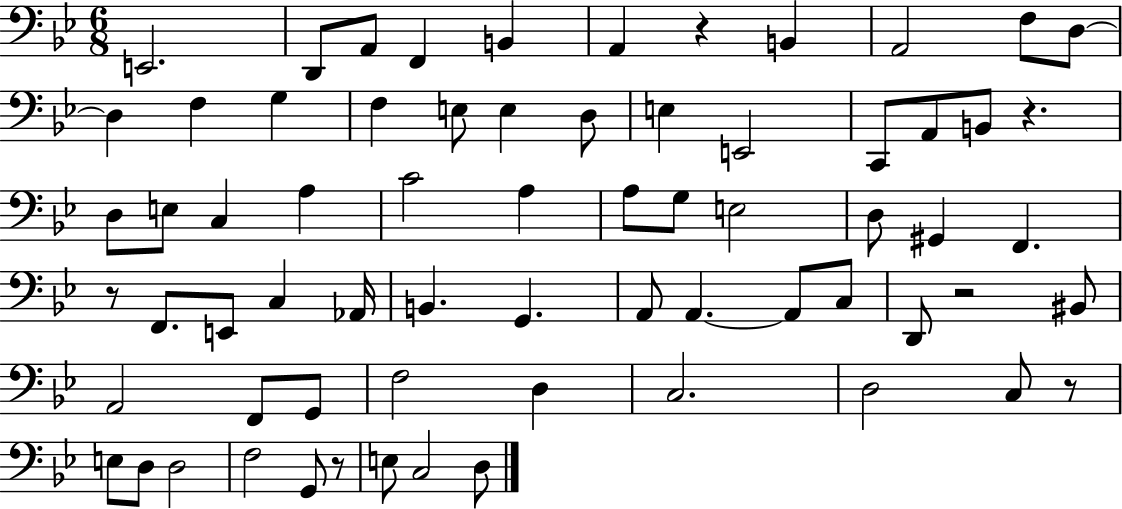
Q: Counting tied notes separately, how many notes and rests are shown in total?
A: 68